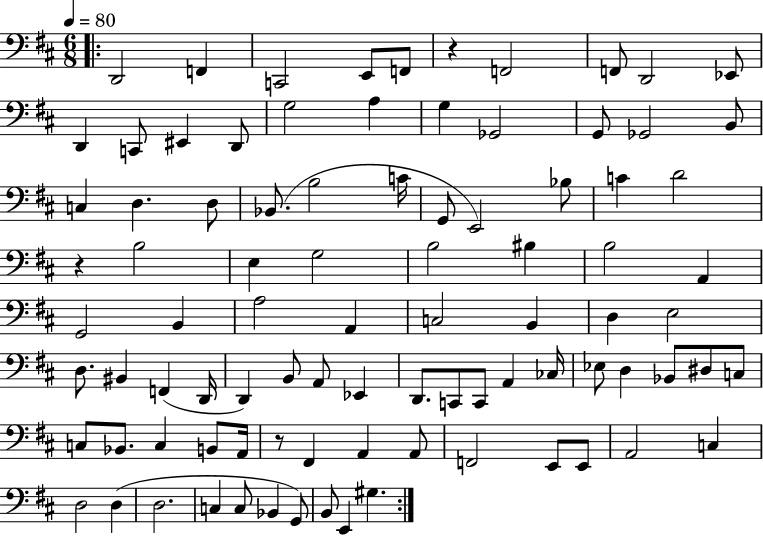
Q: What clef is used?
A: bass